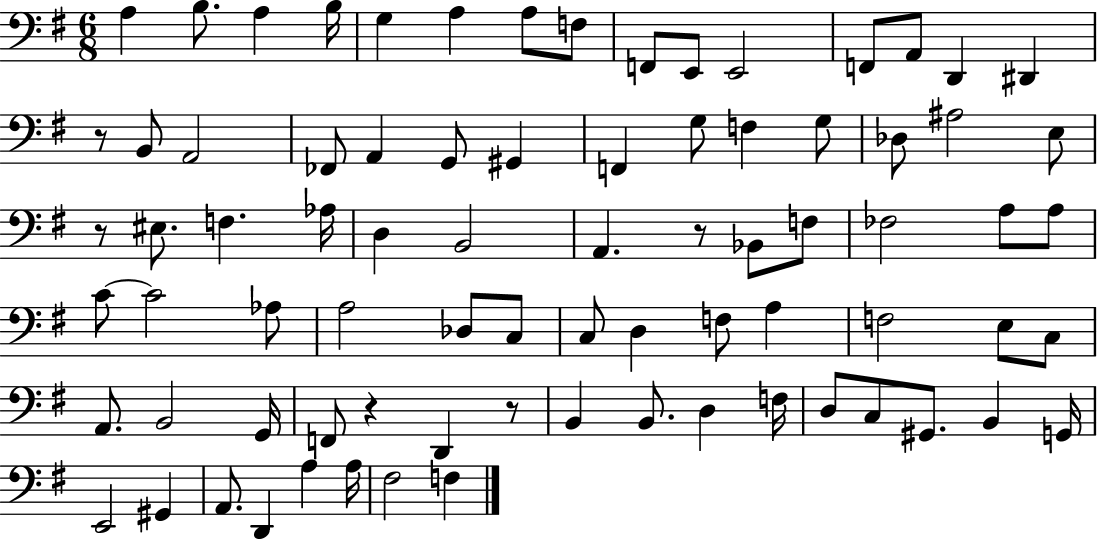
X:1
T:
M:6/8
L:1/8
K:G clef=bass
A,2 B,3/2 A,2 B,/2 | G,2 A,2 A, =F, | =F,, E,, E,,4 | =F,, A,, D,,2 ^D,,2 |
z B,, A,,4 | _F,, A,,2 G,, ^G,,2 | =F,,2 G, =F,2 G, | _D, ^A,4 E, |
z ^E,3/2 =F,3 _A,/2 | D,2 B,,4 | A,,3 z _B,, =F, | _F,4 A, A, |
C- C4 _A, | A,4 _D, C, | C, D,2 =F, A,2 | =F,4 E, C, |
A,,3/2 B,,4 G,,/2 | =F,, z2 D,,2 z | B,,2 B,,3/2 D,2 =F,/2 | D, C, ^G,,3/2 B,,2 =G,,/2 |
E,,4 ^G,,2 | A,,3/2 D,,2 A,2 A,/2 | F,4 =F,2 |]